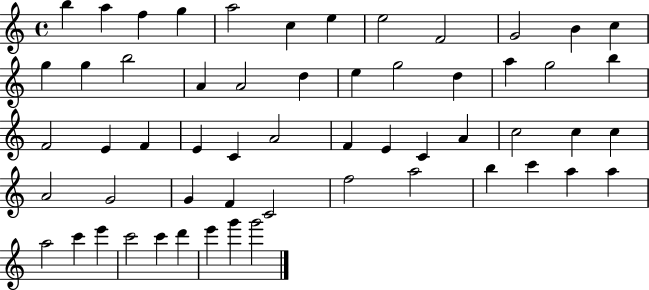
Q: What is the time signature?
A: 4/4